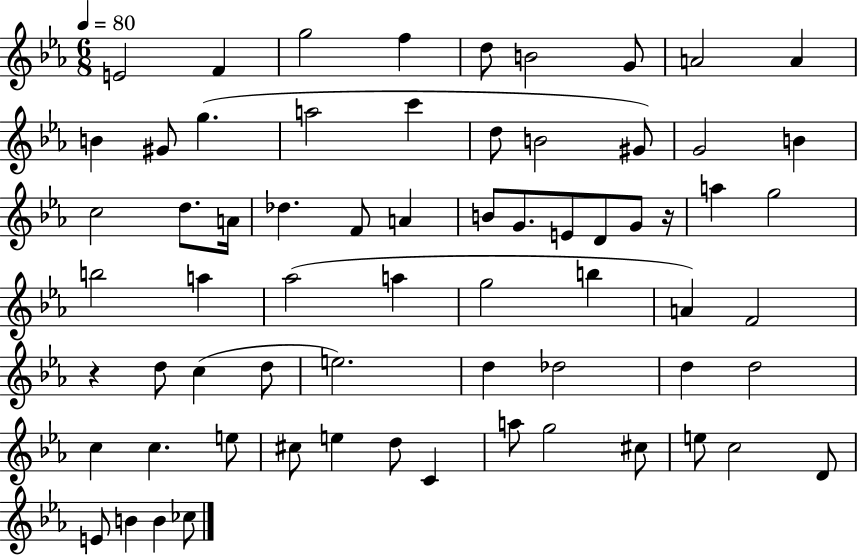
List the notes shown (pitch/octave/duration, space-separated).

E4/h F4/q G5/h F5/q D5/e B4/h G4/e A4/h A4/q B4/q G#4/e G5/q. A5/h C6/q D5/e B4/h G#4/e G4/h B4/q C5/h D5/e. A4/s Db5/q. F4/e A4/q B4/e G4/e. E4/e D4/e G4/e R/s A5/q G5/h B5/h A5/q Ab5/h A5/q G5/h B5/q A4/q F4/h R/q D5/e C5/q D5/e E5/h. D5/q Db5/h D5/q D5/h C5/q C5/q. E5/e C#5/e E5/q D5/e C4/q A5/e G5/h C#5/e E5/e C5/h D4/e E4/e B4/q B4/q Cb5/e